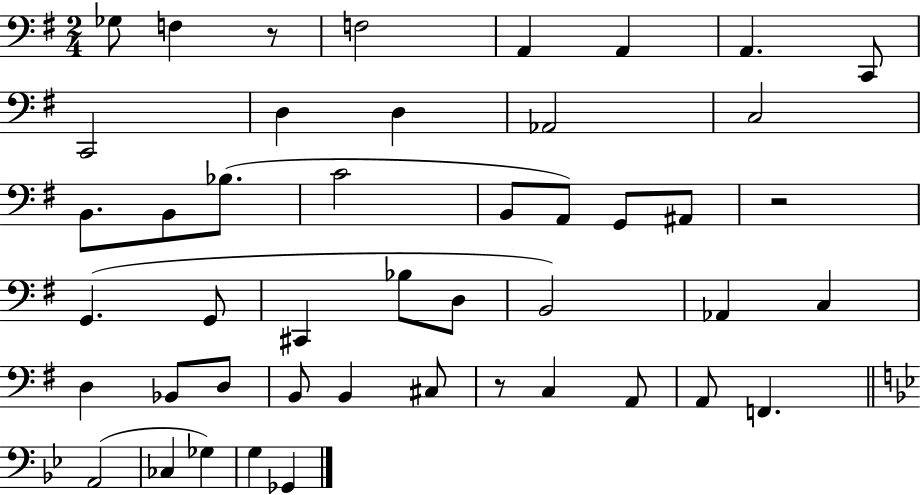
{
  \clef bass
  \numericTimeSignature
  \time 2/4
  \key g \major
  ges8 f4 r8 | f2 | a,4 a,4 | a,4. c,8 | \break c,2 | d4 d4 | aes,2 | c2 | \break b,8. b,8 bes8.( | c'2 | b,8 a,8) g,8 ais,8 | r2 | \break g,4.( g,8 | cis,4 bes8 d8 | b,2) | aes,4 c4 | \break d4 bes,8 d8 | b,8 b,4 cis8 | r8 c4 a,8 | a,8 f,4. | \break \bar "||" \break \key bes \major a,2( | ces4 ges4) | g4 ges,4 | \bar "|."
}